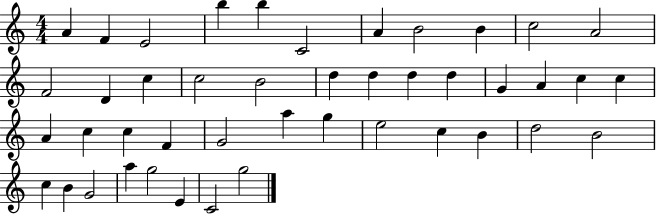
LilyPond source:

{
  \clef treble
  \numericTimeSignature
  \time 4/4
  \key c \major
  a'4 f'4 e'2 | b''4 b''4 c'2 | a'4 b'2 b'4 | c''2 a'2 | \break f'2 d'4 c''4 | c''2 b'2 | d''4 d''4 d''4 d''4 | g'4 a'4 c''4 c''4 | \break a'4 c''4 c''4 f'4 | g'2 a''4 g''4 | e''2 c''4 b'4 | d''2 b'2 | \break c''4 b'4 g'2 | a''4 g''2 e'4 | c'2 g''2 | \bar "|."
}